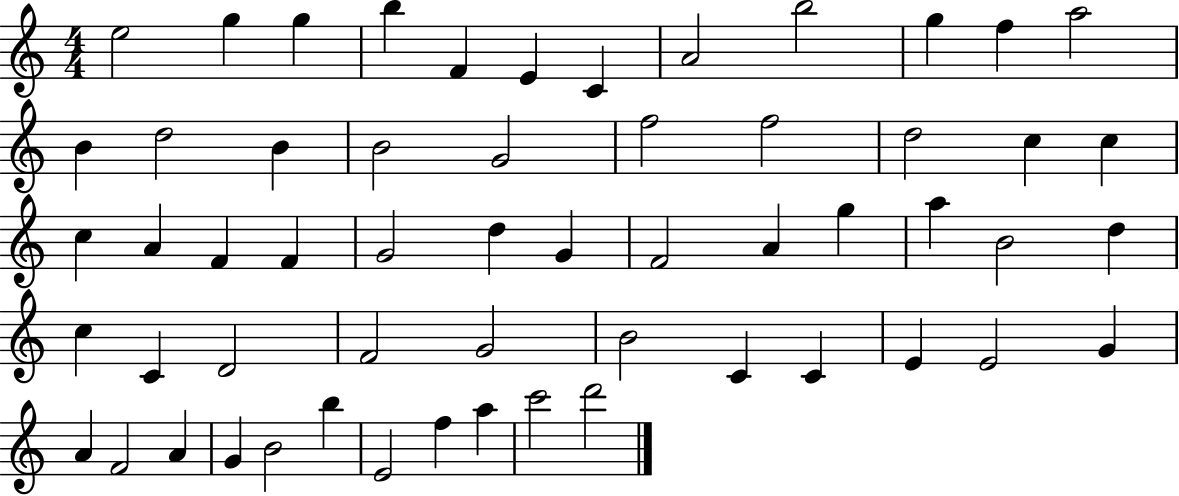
{
  \clef treble
  \numericTimeSignature
  \time 4/4
  \key c \major
  e''2 g''4 g''4 | b''4 f'4 e'4 c'4 | a'2 b''2 | g''4 f''4 a''2 | \break b'4 d''2 b'4 | b'2 g'2 | f''2 f''2 | d''2 c''4 c''4 | \break c''4 a'4 f'4 f'4 | g'2 d''4 g'4 | f'2 a'4 g''4 | a''4 b'2 d''4 | \break c''4 c'4 d'2 | f'2 g'2 | b'2 c'4 c'4 | e'4 e'2 g'4 | \break a'4 f'2 a'4 | g'4 b'2 b''4 | e'2 f''4 a''4 | c'''2 d'''2 | \break \bar "|."
}